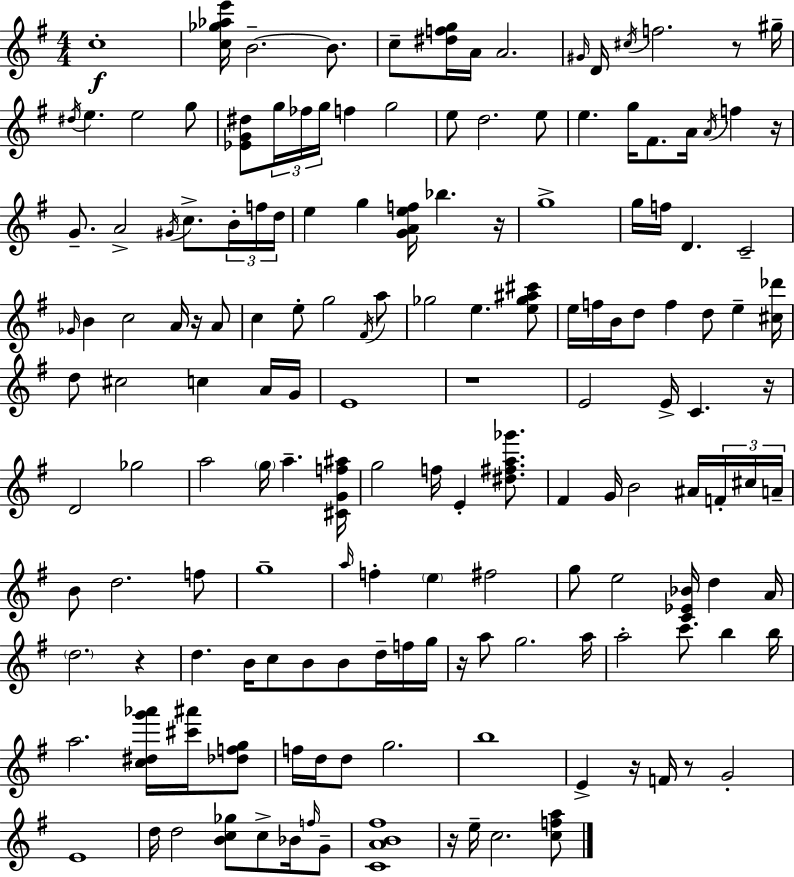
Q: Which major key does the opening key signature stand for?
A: G major